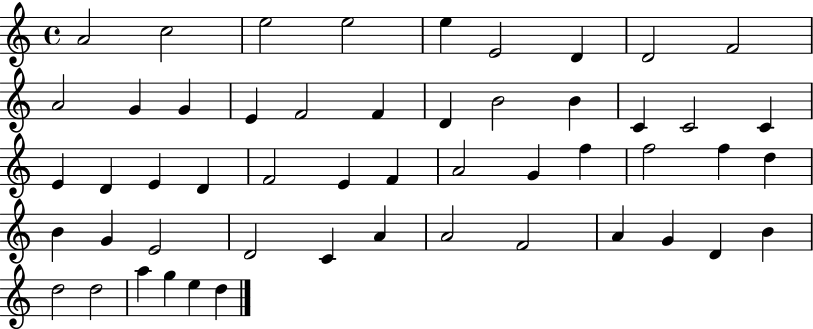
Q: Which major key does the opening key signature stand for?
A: C major